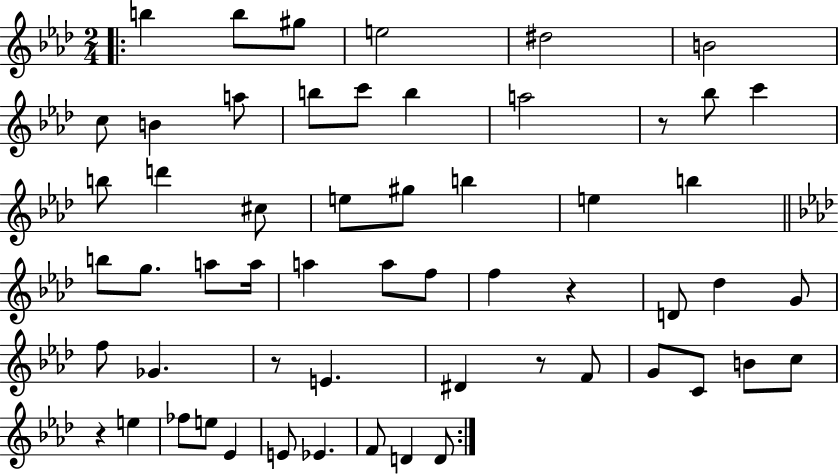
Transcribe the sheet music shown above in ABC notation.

X:1
T:
M:2/4
L:1/8
K:Ab
|: =b2 =b ^g | =e4 | ^d4 | =B4 |
c =B2 =a | =b c' =b2 | =a4 | z b c'2 |
=b =d'2 ^c | =e ^g =b2 | =e2 =b2 ||
K:Fm
=b g3/2 =a =a/2 | =a2 =a f | f2 z2 | =D _d2 G |
f _G3 | z =E3 | ^D2 z F | G C =B c |
z2 =e2 | _f =e _E2 | =E _E3 | F =D2 =D :|